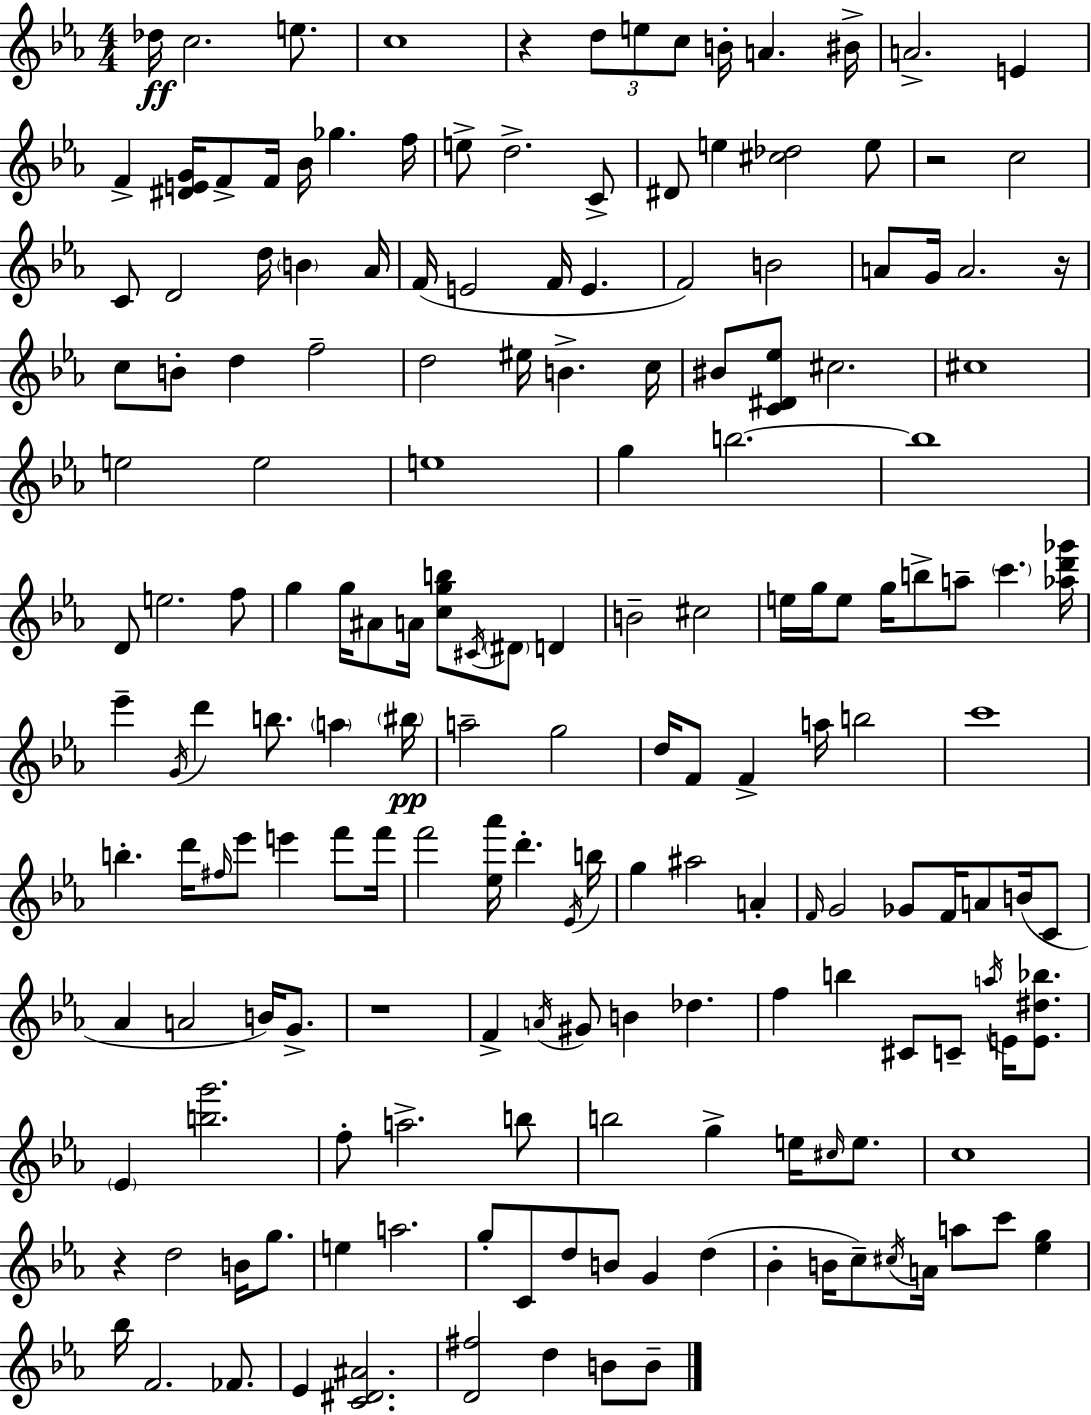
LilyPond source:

{
  \clef treble
  \numericTimeSignature
  \time 4/4
  \key ees \major
  des''16\ff c''2. e''8. | c''1 | r4 \tuplet 3/2 { d''8 e''8 c''8 } b'16-. a'4. bis'16-> | a'2.-> e'4 | \break f'4-> <dis' e' g'>16 f'8-> f'16 bes'16 ges''4. f''16 | e''8-> d''2.-> c'8-> | dis'8 e''4 <cis'' des''>2 e''8 | r2 c''2 | \break c'8 d'2 d''16 \parenthesize b'4 aes'16 | f'16( e'2 f'16 e'4. | f'2) b'2 | a'8 g'16 a'2. r16 | \break c''8 b'8-. d''4 f''2-- | d''2 eis''16 b'4.-> c''16 | bis'8 <c' dis' ees''>8 cis''2. | cis''1 | \break e''2 e''2 | e''1 | g''4 b''2.~ | b''1 | \break d'8 e''2. f''8 | g''4 g''16 ais'8 a'16 <c'' g'' b''>8 \acciaccatura { cis'16 } \parenthesize dis'8 d'4 | b'2-- cis''2 | e''16 g''16 e''8 g''16 b''8-> a''8-- \parenthesize c'''4. <aes'' d''' ges'''>16 | \break ees'''4-- \acciaccatura { g'16 } d'''4 b''8. \parenthesize a''4 \parenthesize bis''16\pp | a''2-- g''2 | d''16 f'8 f'4-> a''16 b''2 | c'''1 | \break b''4.-. d'''16 \grace { fis''16 } ees'''8 e'''4 f'''8 f'''16 | f'''2 <ees'' aes'''>16 d'''4.-. \acciaccatura { ees'16 } b''16 | g''4 ais''2 a'4-. | \grace { f'16 } g'2 ges'8 f'16 a'8 b'16( c'8 | \break aes'4 a'2 b'16) g'8.-> | r1 | f'4-> \acciaccatura { a'16 } gis'8 b'4 des''4. | f''4 b''4 cis'8 c'8-- \acciaccatura { a''16 } e'16 <e' dis'' bes''>8. | \break \parenthesize ees'4 <b'' g'''>2. | f''8-. a''2.-> b''8 | b''2 g''4-> e''16 \grace { cis''16 } e''8. | c''1 | \break r4 d''2 b'16 g''8. | e''4 a''2. | g''8-. c'8 d''8 b'8 g'4 d''4( | bes'4-. b'16 c''8--) \acciaccatura { cis''16 } a'16 a''8 c'''8 <ees'' g''>4 | \break bes''16 f'2. fes'8. | ees'4 <c' dis' ais'>2. | <d' fis''>2 d''4 b'8 b'8-- | \bar "|."
}